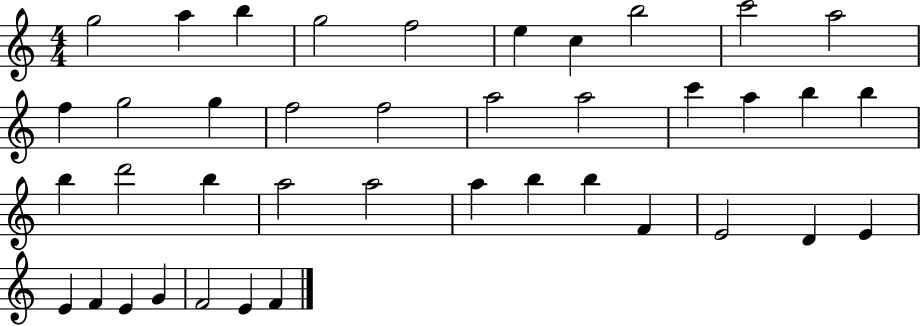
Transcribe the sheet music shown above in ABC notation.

X:1
T:
M:4/4
L:1/8
K:C
g4 a2 b2 | g4 f4 | e2 c2 b4 | c'4 a4 |
f2 g4 g2 | f4 f4 | a4 a4 | c'2 a2 b2 b2 |
b2 d'4 b2 | a4 a4 | a2 b2 b2 F2 | E4 D2 E2 |
E2 F2 E2 G2 | F4 E2 F2 |]